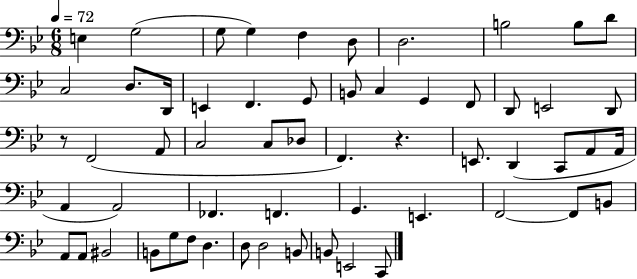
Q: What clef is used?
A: bass